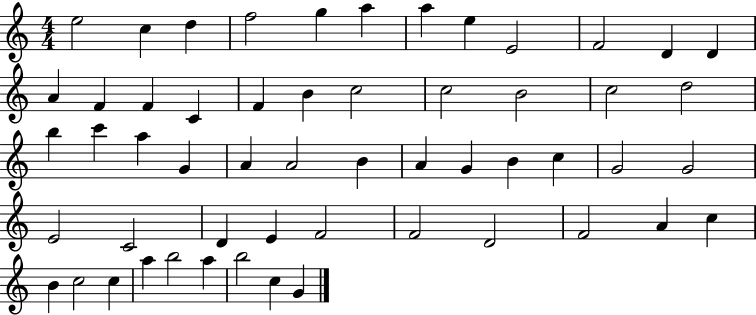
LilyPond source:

{
  \clef treble
  \numericTimeSignature
  \time 4/4
  \key c \major
  e''2 c''4 d''4 | f''2 g''4 a''4 | a''4 e''4 e'2 | f'2 d'4 d'4 | \break a'4 f'4 f'4 c'4 | f'4 b'4 c''2 | c''2 b'2 | c''2 d''2 | \break b''4 c'''4 a''4 g'4 | a'4 a'2 b'4 | a'4 g'4 b'4 c''4 | g'2 g'2 | \break e'2 c'2 | d'4 e'4 f'2 | f'2 d'2 | f'2 a'4 c''4 | \break b'4 c''2 c''4 | a''4 b''2 a''4 | b''2 c''4 g'4 | \bar "|."
}